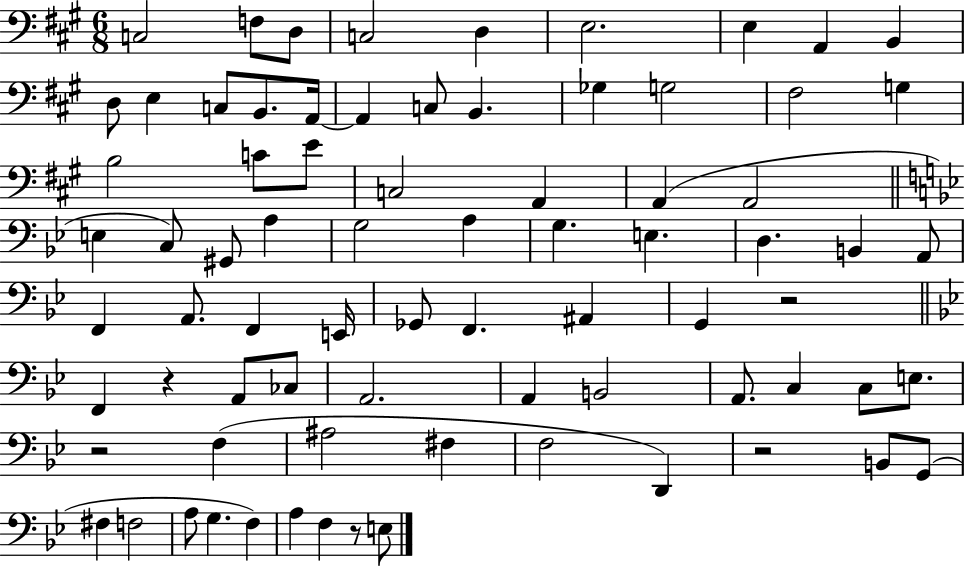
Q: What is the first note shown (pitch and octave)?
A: C3